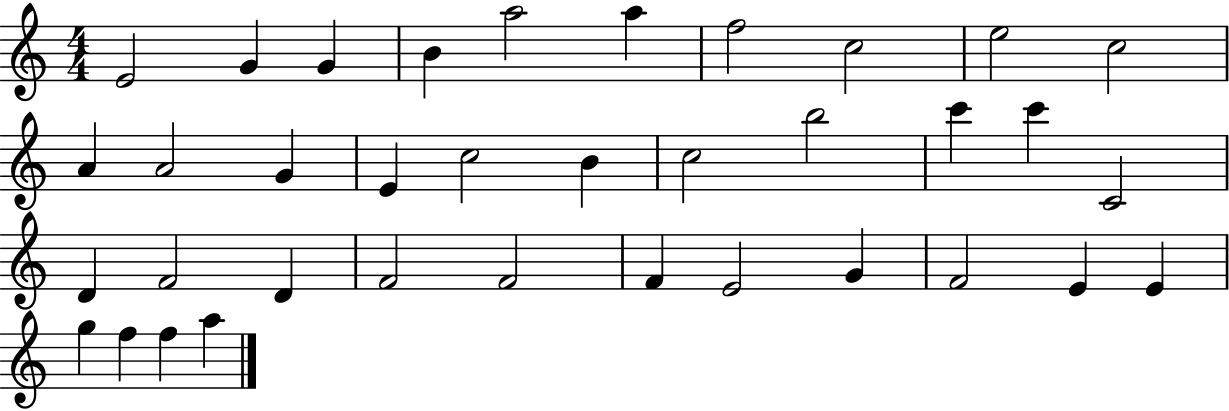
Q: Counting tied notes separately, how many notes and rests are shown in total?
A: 36